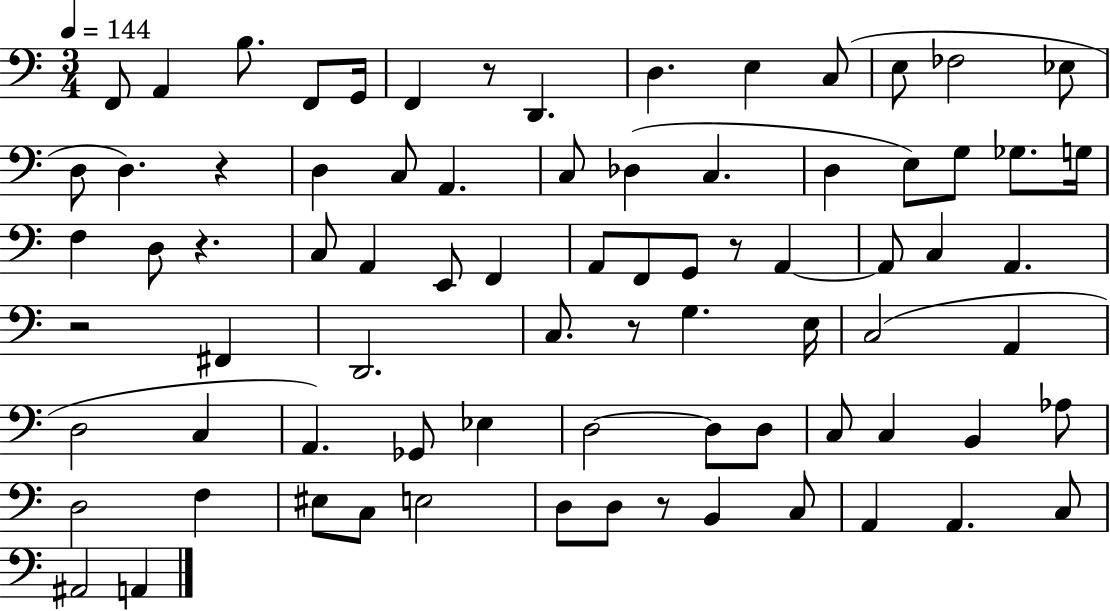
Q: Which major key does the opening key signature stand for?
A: C major